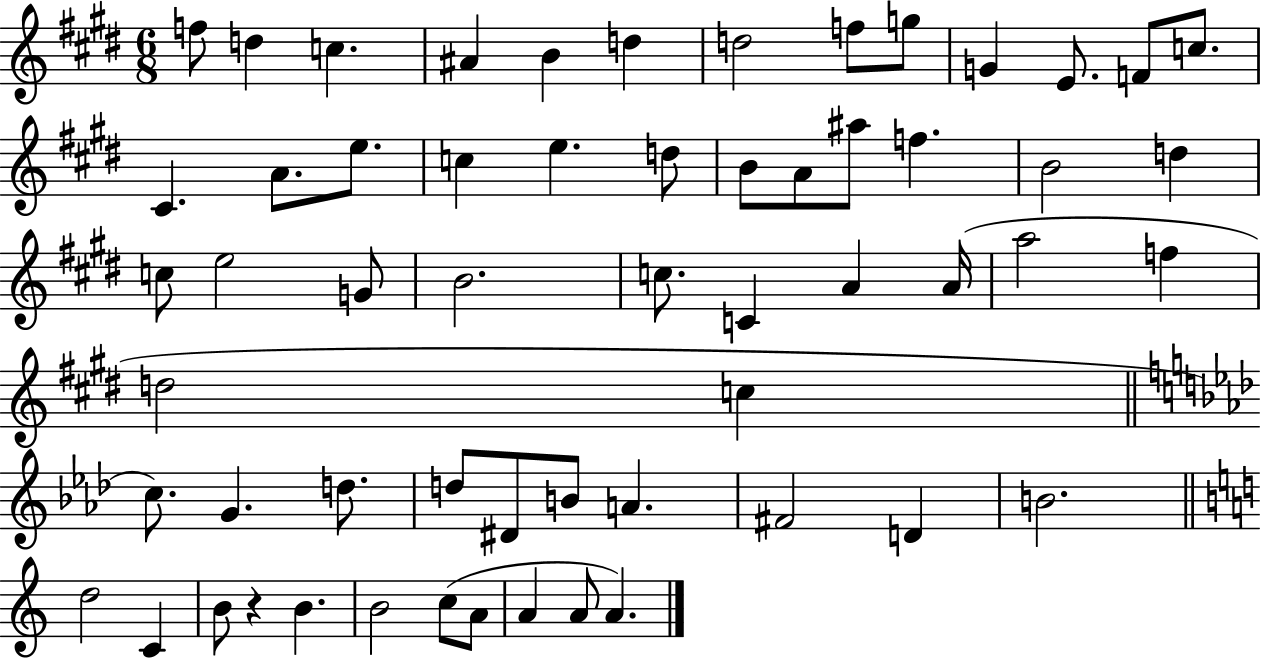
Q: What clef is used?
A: treble